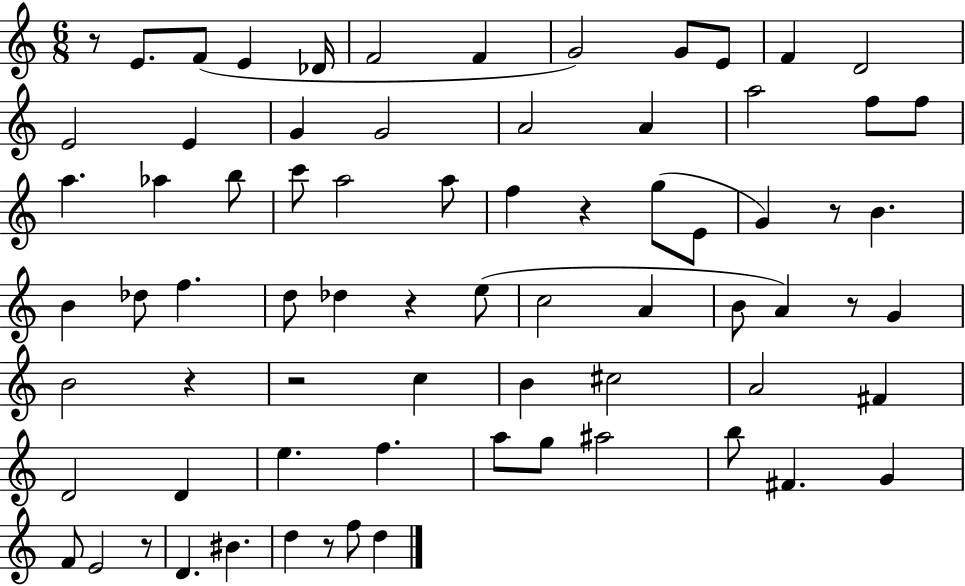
R/e E4/e. F4/e E4/q Db4/s F4/h F4/q G4/h G4/e E4/e F4/q D4/h E4/h E4/q G4/q G4/h A4/h A4/q A5/h F5/e F5/e A5/q. Ab5/q B5/e C6/e A5/h A5/e F5/q R/q G5/e E4/e G4/q R/e B4/q. B4/q Db5/e F5/q. D5/e Db5/q R/q E5/e C5/h A4/q B4/e A4/q R/e G4/q B4/h R/q R/h C5/q B4/q C#5/h A4/h F#4/q D4/h D4/q E5/q. F5/q. A5/e G5/e A#5/h B5/e F#4/q. G4/q F4/e E4/h R/e D4/q. B#4/q. D5/q R/e F5/e D5/q